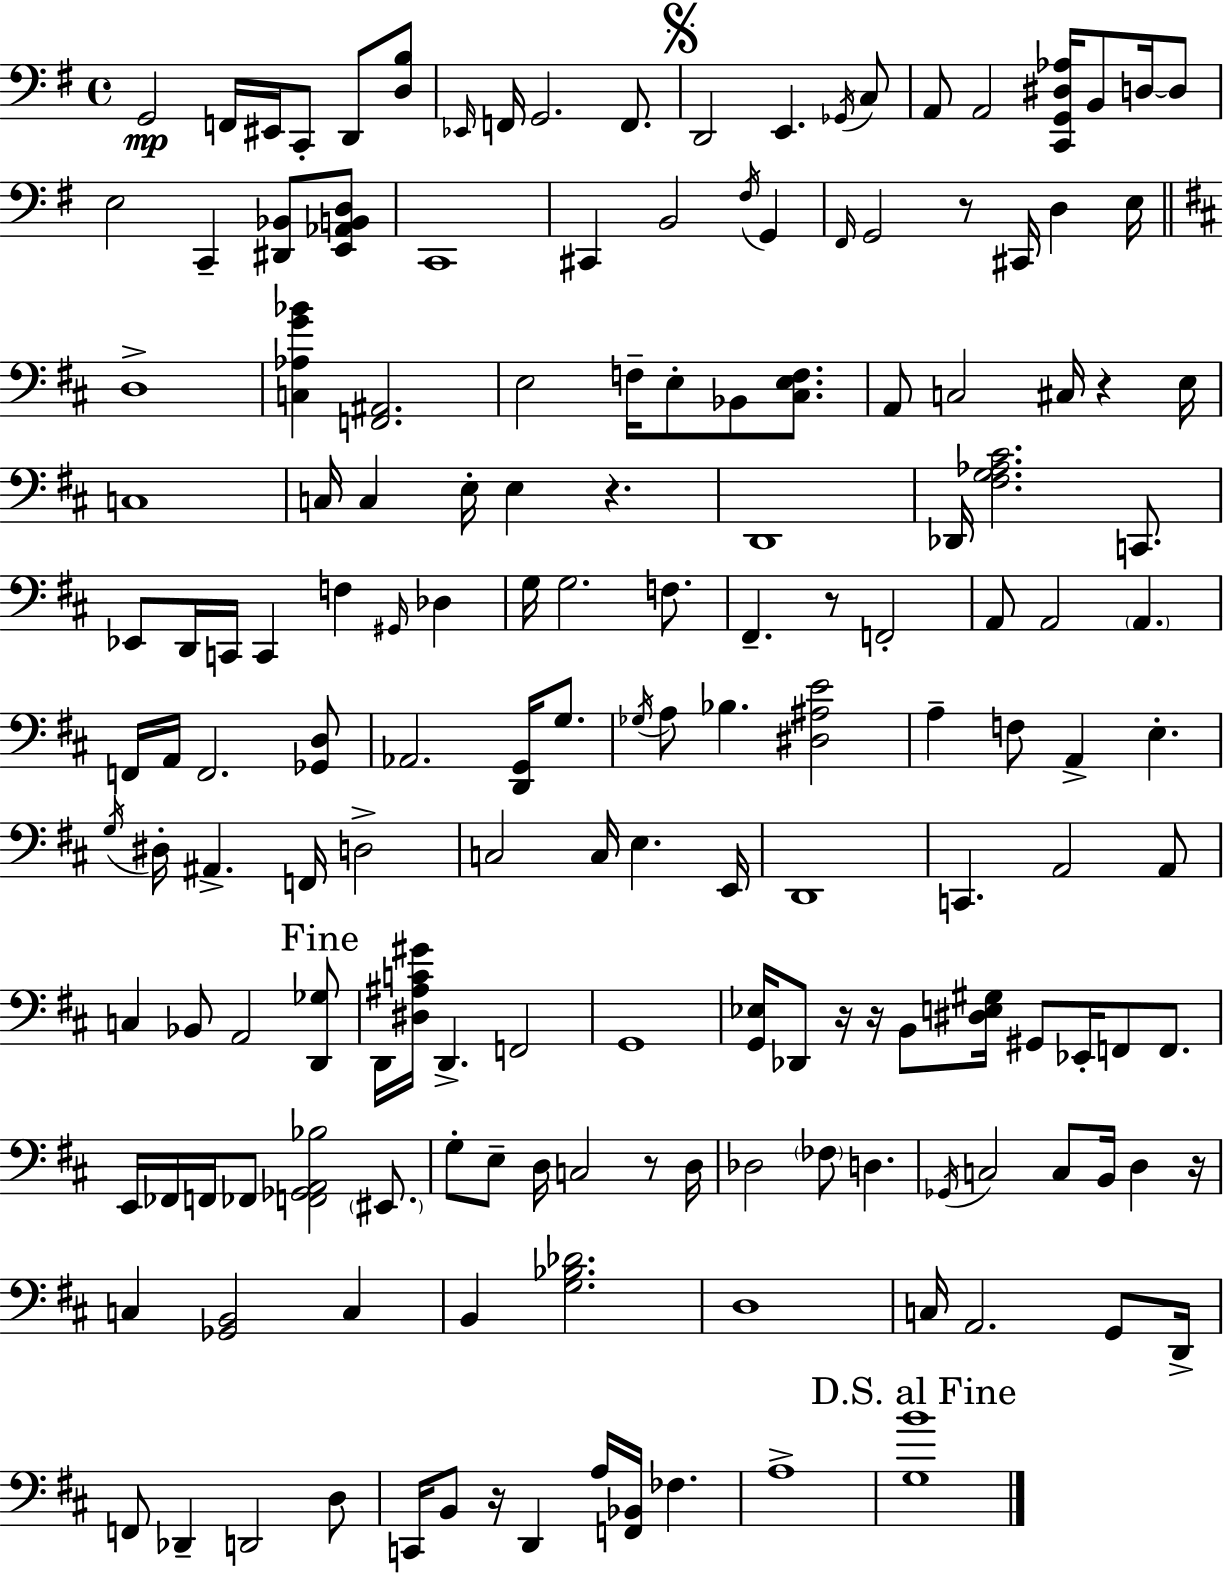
{
  \clef bass
  \time 4/4
  \defaultTimeSignature
  \key g \major
  g,2\mp f,16 eis,16 c,8-. d,8 <d b>8 | \grace { ees,16 } f,16 g,2. f,8. | \mark \markup { \musicglyph "scripts.segno" } d,2 e,4. \acciaccatura { ges,16 } c8 | a,8 a,2 <c, g, dis aes>16 b,8 d16~ d8 | \break e2 c,4-- <dis, bes,>8 <e, aes, b, d>8 | c,1 | cis,4 b,2 \acciaccatura { fis16 } g,4 | \grace { fis,16 } g,2 r8 cis,16 d4 e16 | \break \bar "||" \break \key b \minor d1-> | <c aes g' bes'>4 <f, ais,>2. | e2 f16-- e8-. bes,8 <cis e f>8. | a,8 c2 cis16 r4 e16 | \break c1 | c16 c4 e16-. e4 r4. | d,1 | des,16 <fis g aes cis'>2. c,8. | \break ees,8 d,16 c,16 c,4 f4 \grace { gis,16 } des4 | g16 g2. f8. | fis,4.-- r8 f,2-. | a,8 a,2 \parenthesize a,4. | \break f,16 a,16 f,2. <ges, d>8 | aes,2. <d, g,>16 g8. | \acciaccatura { ges16 } a8 bes4. <dis ais e'>2 | a4-- f8 a,4-> e4.-. | \break \acciaccatura { g16 } dis16-. ais,4.-> f,16 d2-> | c2 c16 e4. e,16 | d,1 | c,4. a,2 a,8 | \break c4 bes,8 a,2 <d, ges>8 | \once \override Score.RehearsalMark.break-visibility = #begin-of-line-invisible \once \override Score.RehearsalMark.self-alignment-X = #RIGHT \mark "Fine" d,16 <dis ais c' gis'>16 d,4.-> f,2 | g,1 | <g, ees>16 des,8 r16 r16 b,8 <dis e gis>16 gis,8 ees,16-. f,8 f,8. | \break e,16 fes,16 f,16 fes,8 <f, ges, a, bes>2 \parenthesize eis,8. | g8-. e8-- d16 c2 r8 d16 | des2 \parenthesize fes8 d4. | \acciaccatura { ges,16 } c2 c8 b,16 d4 r16 | \break c4 <ges, b,>2 c4 | b,4 <g bes des'>2. | d1 | c16 a,2. g,8 d,16-> | \break f,8 des,4-- d,2 d8 | c,16 b,8 r16 d,4 a16 <f, bes,>16 fes4. | a1-> | <g b'>1 | \break \once \override Score.RehearsalMark.break-visibility = #begin-of-line-invisible \once \override Score.RehearsalMark.self-alignment-X = #RIGHT \mark "D.S. al Fine" \bar "|."
}